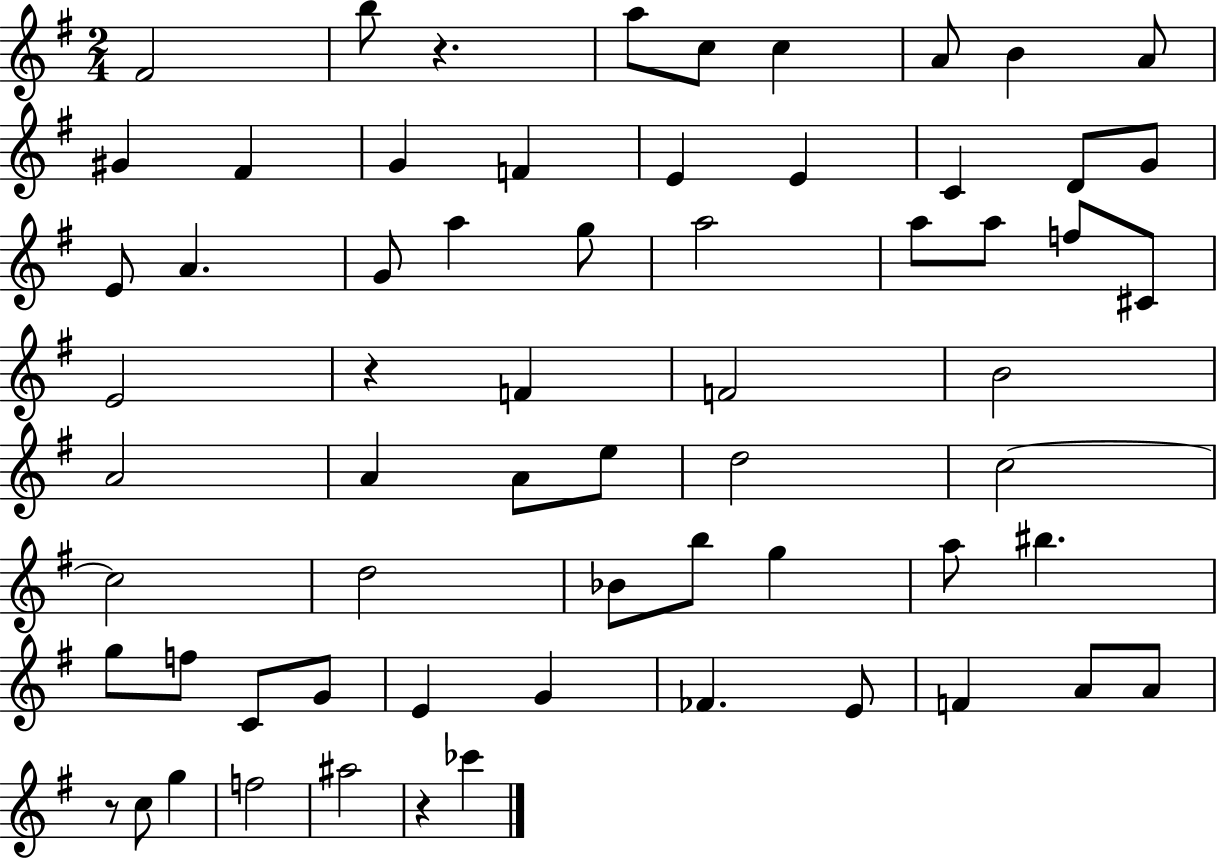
F#4/h B5/e R/q. A5/e C5/e C5/q A4/e B4/q A4/e G#4/q F#4/q G4/q F4/q E4/q E4/q C4/q D4/e G4/e E4/e A4/q. G4/e A5/q G5/e A5/h A5/e A5/e F5/e C#4/e E4/h R/q F4/q F4/h B4/h A4/h A4/q A4/e E5/e D5/h C5/h C5/h D5/h Bb4/e B5/e G5/q A5/e B#5/q. G5/e F5/e C4/e G4/e E4/q G4/q Fb4/q. E4/e F4/q A4/e A4/e R/e C5/e G5/q F5/h A#5/h R/q Cb6/q